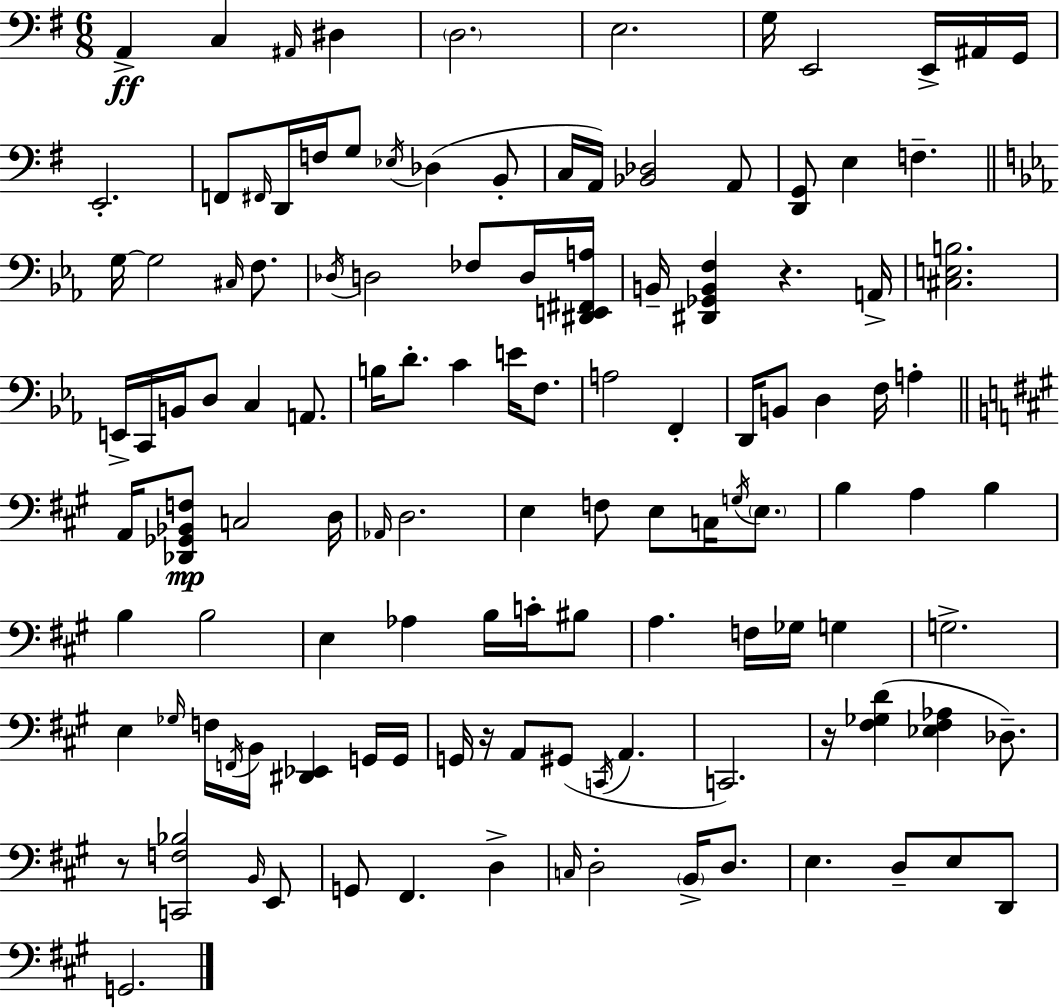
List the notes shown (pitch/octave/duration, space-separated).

A2/q C3/q {A#2/s} D#3/q D3/h. E3/h. G3/s E2/h E2/s A#2/s G2/s E2/h. F2/e {F#2/s} D2/s F3/s G3/e {Eb3/s} Db3/q B2/e C3/s A2/s [Bb2,Db3]/h A2/e [D2,G2]/e E3/q F3/q. G3/s G3/h {C#3/s} F3/e. {Db3/s} D3/h Fb3/e D3/s [D#2,E2,F#2,A3]/s B2/s [D#2,Gb2,B2,F3]/q R/q. A2/s [C#3,E3,B3]/h. E2/s C2/s B2/s D3/e C3/q A2/e. B3/s D4/e. C4/q E4/s F3/e. A3/h F2/q D2/s B2/e D3/q F3/s A3/q A2/s [Db2,Gb2,Bb2,F3]/e C3/h D3/s {Ab2/s} D3/h. E3/q F3/e E3/e C3/s {G3/s} E3/e. B3/q A3/q B3/q B3/q B3/h E3/q Ab3/q B3/s C4/s B#3/e A3/q. F3/s Gb3/s G3/q G3/h. E3/q {Gb3/s} F3/s {F2/s} B2/s [D#2,Eb2]/q G2/s G2/s G2/s R/s A2/e G#2/e {C2/s} A2/q. C2/h. R/s [F#3,Gb3,D4]/q [Eb3,F#3,Ab3]/q Db3/e. R/e [C2,F3,Bb3]/h {B2/s} E2/e G2/e F#2/q. D3/q {C3/s} D3/h B2/s D3/e. E3/q. D3/e E3/e D2/e G2/h.